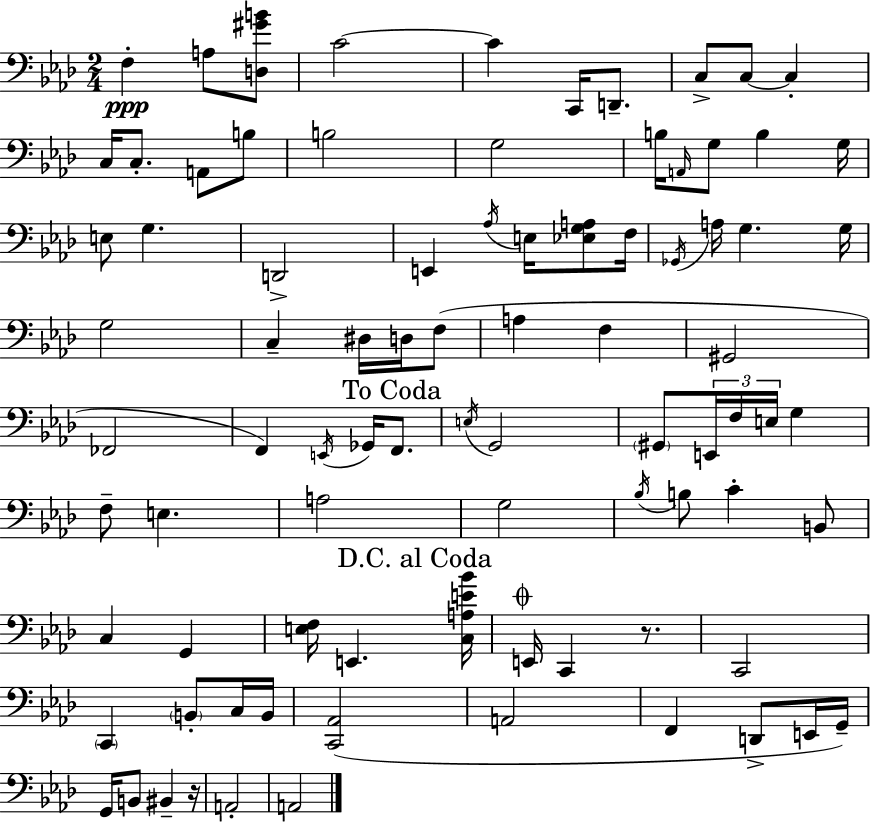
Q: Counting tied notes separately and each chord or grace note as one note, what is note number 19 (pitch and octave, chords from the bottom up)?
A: G3